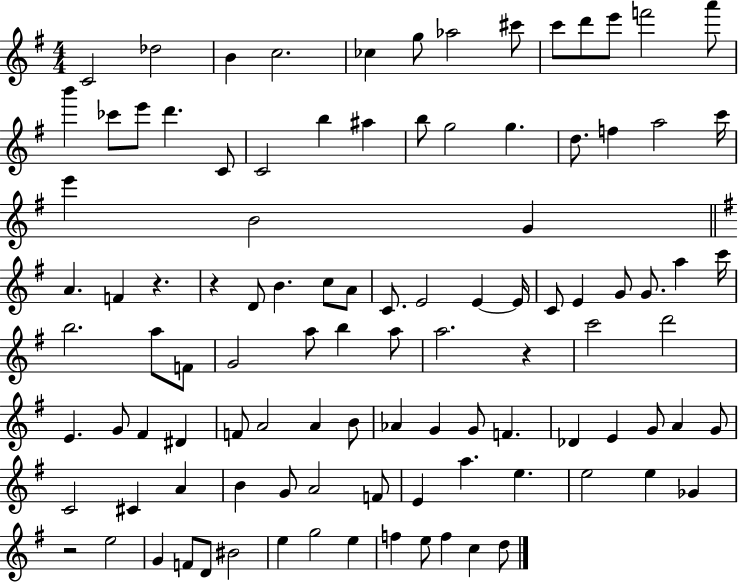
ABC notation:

X:1
T:
M:4/4
L:1/8
K:G
C4 _d4 | B2 c6 | _c2 g _a4 ^c' | c' d' e' =f'4 a' |
b'2 _c' e' d'3 =C | C4 b2 ^a2 | b g4 g3 | d3/2 =f2 a4 c'/2 |
e'2 B4 G2 ||
K:G
A3 =F2 z3 | z2 D B3 c A | C3/2 E4 E2- E/2 | C E2 G G3/2 a2 c'/2 |
b6 a =F | G4 a b2 a | a6 z2 | c'4 d'4 |
E3 G F2 ^D2 | =F A4 A2 B | _A2 G2 G =F3 | _D2 E2 G A2 G |
C4 ^C2 A2 | B2 G A4 =F | E2 a3 e3 | e4 e2 _G2 |
z4 e4 | G2 =F D ^B4 | e2 g4 e2 | =f2 e =f2 c2 d |]